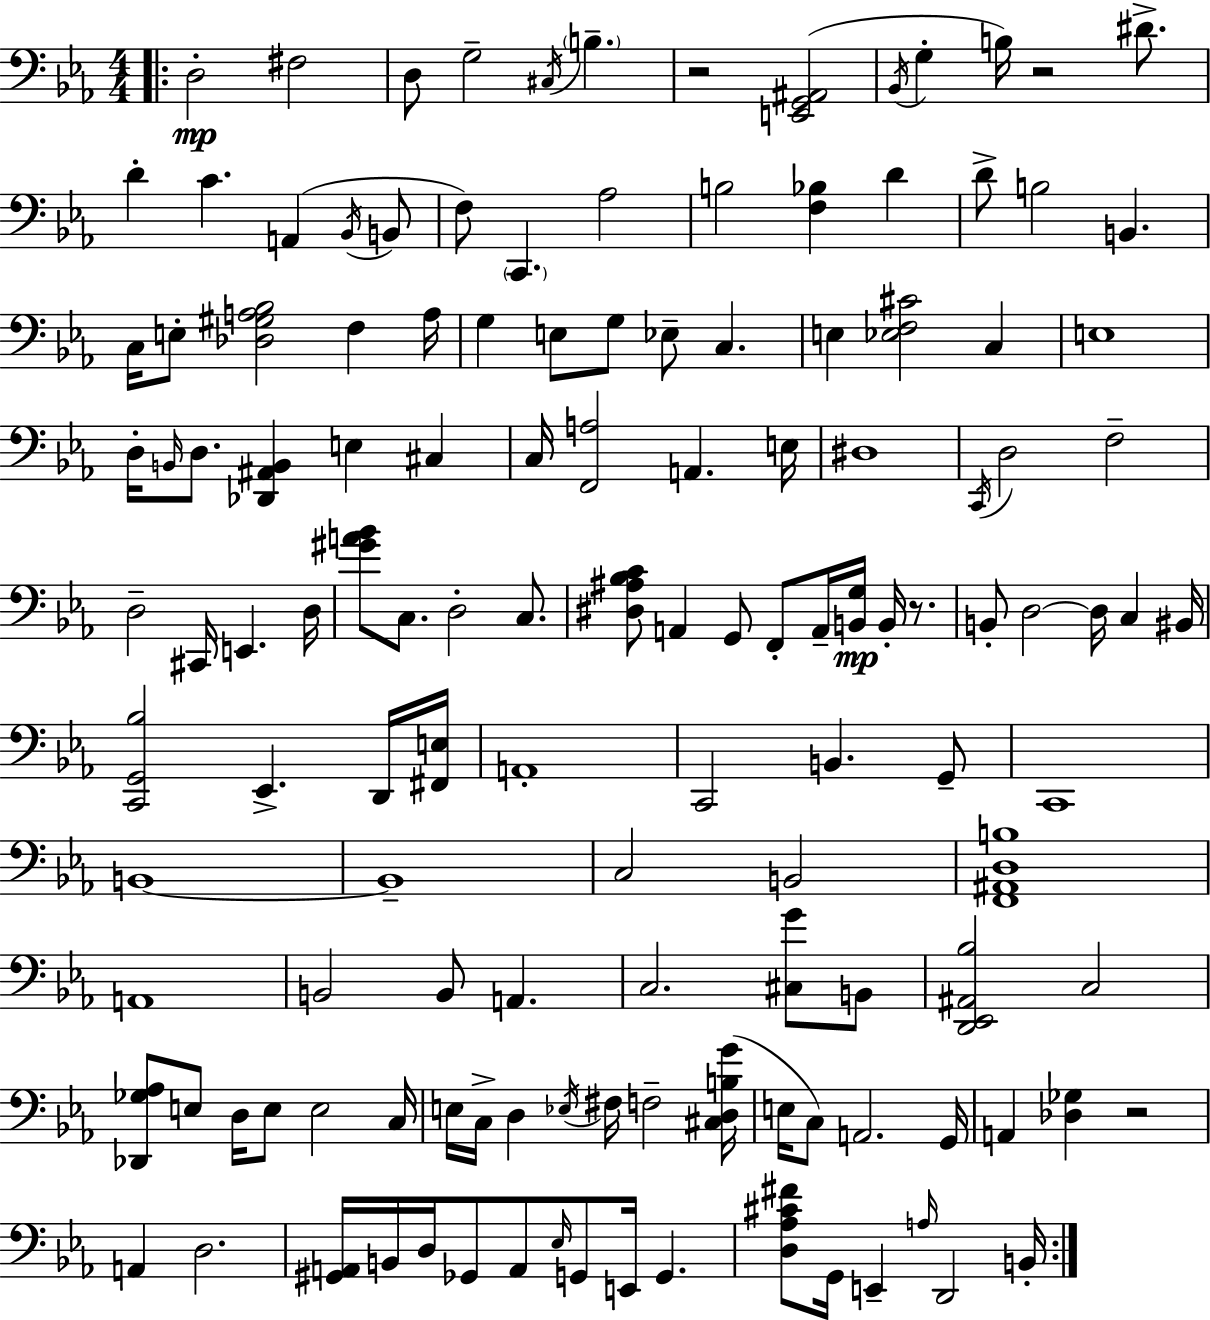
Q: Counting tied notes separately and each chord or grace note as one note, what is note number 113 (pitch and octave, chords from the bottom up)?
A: G2